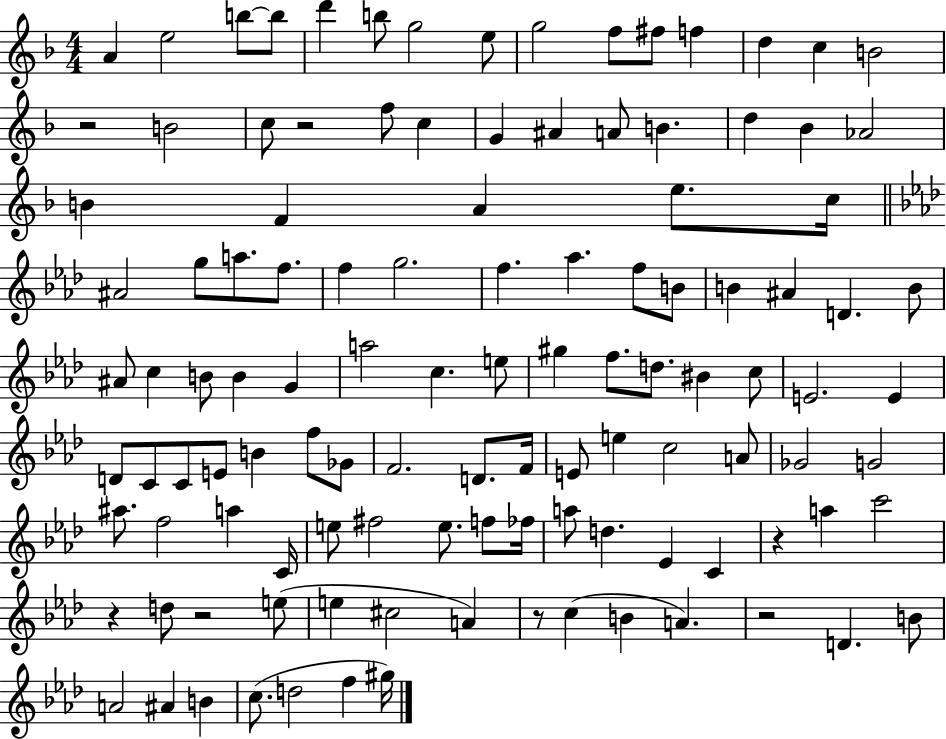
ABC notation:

X:1
T:
M:4/4
L:1/8
K:F
A2 e4 =b- =b | d'2 =b g4 e | g4 f ^f =f2 | d2 c2 =B4 |
z4 =B4 | c z4 f c2 | G2 ^A2 =A =B3 | d2 B2 _A4 |
=B2 F2 A2 e3/2 c/2 ||
K:Ab
^A4 g =a3/2 f3/2 | f2 g6 | f3 a3 f =B | =B2 ^A2 =D3 =B |
^A c2 =B =B2 G2 | =a4 c3 =e | ^g2 f3/2 =d3/2 ^B2 c | =E6 =E2 |
=D C C =E =B2 f _G | F6 =D3/2 F/2 | =E =e2 c4 =A | _G4 =G4 |
^a3/2 f4 =a2 C/2 | =e ^f4 =e3/2 =f _f/2 | =a =d3 E2 C2 | z2 =a2 c'4 |
z2 =d z4 (=e | =e2 ^c4 =A2) | z (c2 =B2 =A3) | z4 =D3 =B |
=A4 ^A2 =B2 | (c3/2 =d4 f2 ^g/2) |]